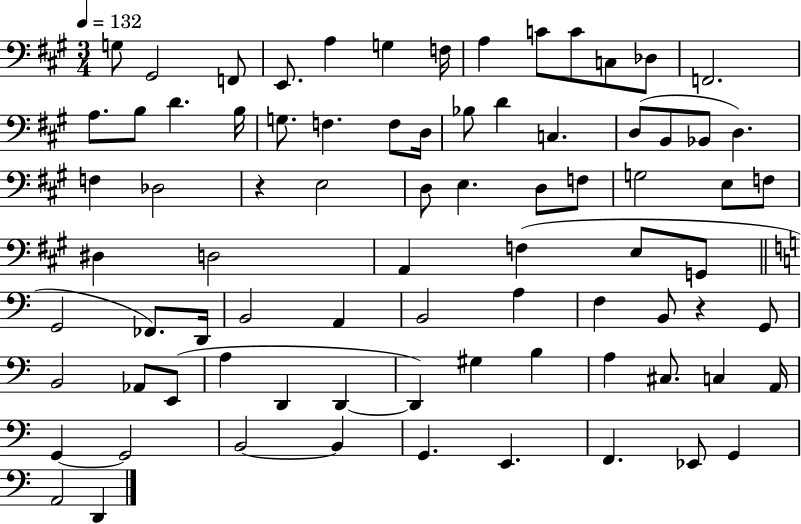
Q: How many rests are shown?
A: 2